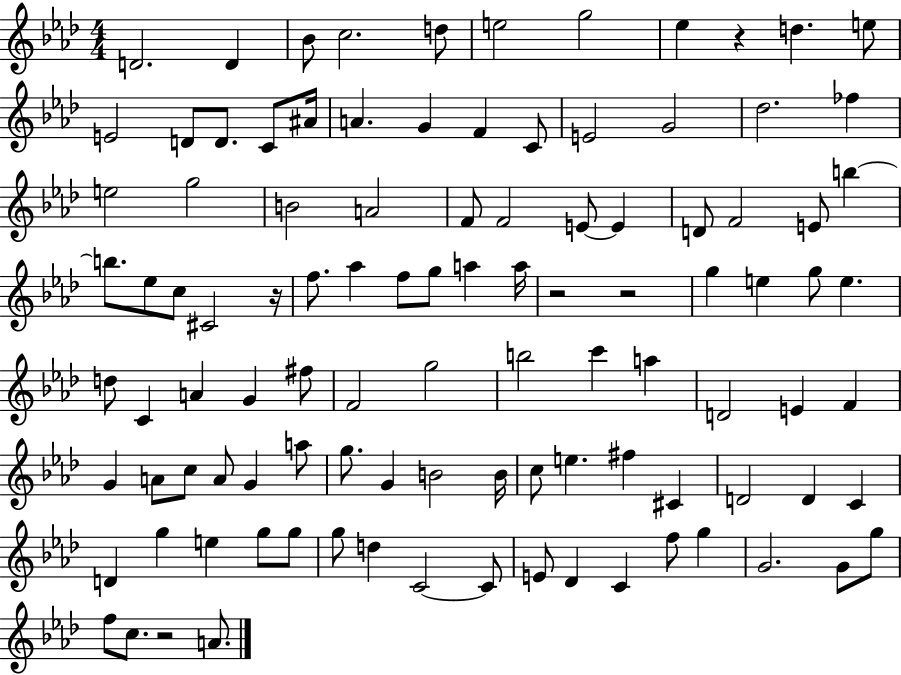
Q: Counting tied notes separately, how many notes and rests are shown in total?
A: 104